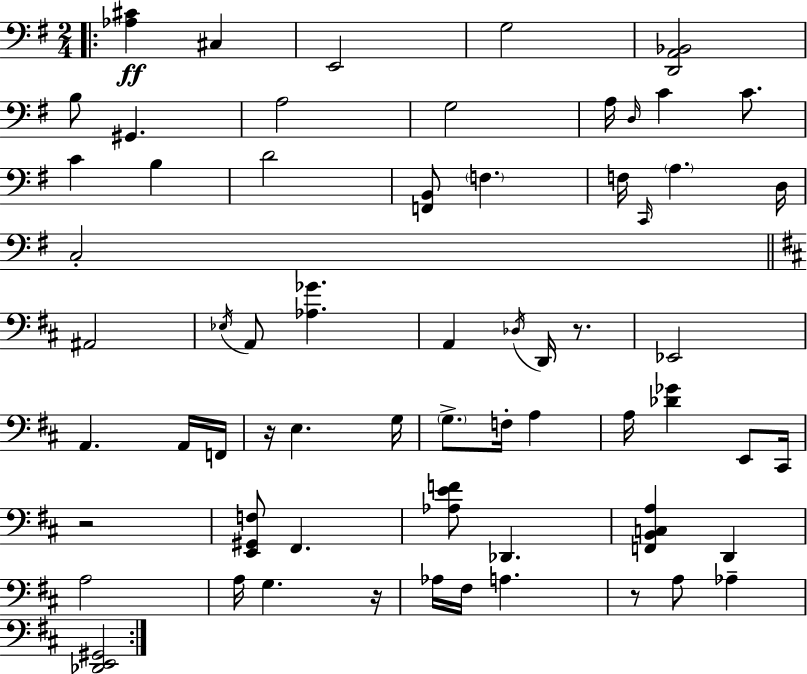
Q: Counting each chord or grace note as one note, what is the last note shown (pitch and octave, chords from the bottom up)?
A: [Db2,E2,G#2]